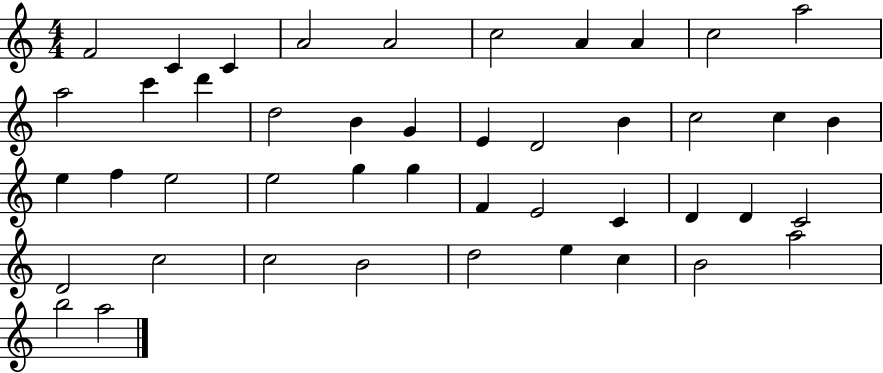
{
  \clef treble
  \numericTimeSignature
  \time 4/4
  \key c \major
  f'2 c'4 c'4 | a'2 a'2 | c''2 a'4 a'4 | c''2 a''2 | \break a''2 c'''4 d'''4 | d''2 b'4 g'4 | e'4 d'2 b'4 | c''2 c''4 b'4 | \break e''4 f''4 e''2 | e''2 g''4 g''4 | f'4 e'2 c'4 | d'4 d'4 c'2 | \break d'2 c''2 | c''2 b'2 | d''2 e''4 c''4 | b'2 a''2 | \break b''2 a''2 | \bar "|."
}